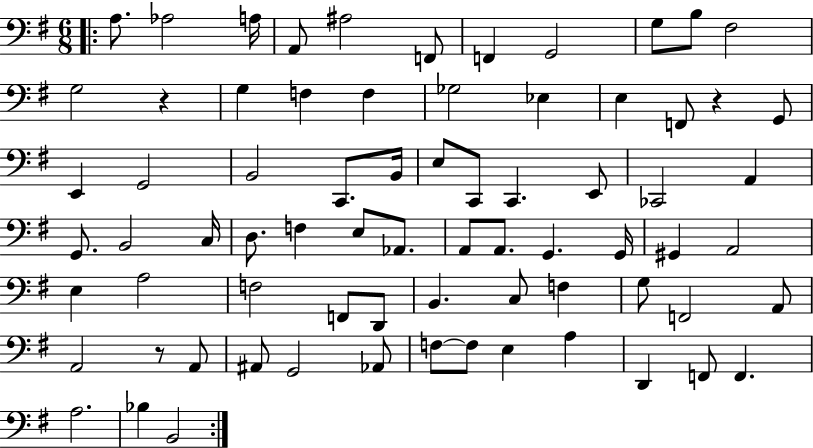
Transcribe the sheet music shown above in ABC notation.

X:1
T:
M:6/8
L:1/8
K:G clef=bass
|: A,3/2 _A,4 =A,/2 | A,, ^A,4 =F,, | =F,,2 G,,4 | G, B, F,4 |
G,4 z2 | G,2 =F,2 =F,2 | _G,4 _E,2 | E,2 =F,, z2 G,, |
E,,2 G,,4 | B,,4 C,,3/2 B,,/2 | E, C,, C,,3 E,, | _C,,4 A,,2 |
G,,3/2 B,,4 C,/2 | D,3/2 =F,2 E, _A,,3/2 | A,, A,,3/2 G,,3 G,,/2 | ^G,,2 A,,4 |
E,2 A,4 | =F,4 =F,, D,, | B,,3 C, =F,2 | G, =F,,4 A,, |
A,,4 z A,, | ^A,, G,,4 _A,, | =F,- =F, E,2 A,2 | D,,2 =F,, =F,,3 |
A,6 | _B,2 =B,,4 :|